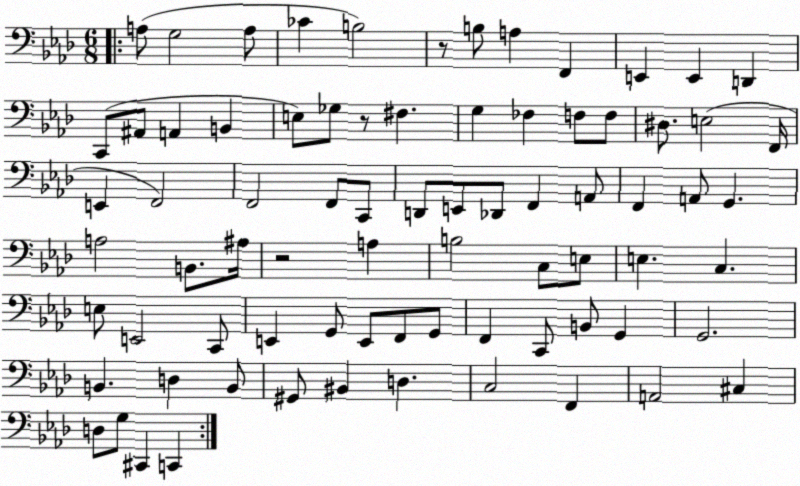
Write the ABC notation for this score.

X:1
T:
M:6/8
L:1/8
K:Ab clef=bass
|: (=A, G,4 =A, | _C2 =B,4) | z =B, =A,2 F,,2 | =E,,2 =E,,2 =D,,2 |
(C,, ^A,, =A,,2 =B,,2 | =E,) _G, z ^F,3 | G,2 _F,2 =F, =F, | ^D,3/2 (=E,4 F,,/2 |
=E,,2 F,,4) | F,,4 F,, C,, | =D,, =E,, _D,, F,,2 =A,, | F,,2 =A,, G,,3 |
=A,4 =B,,3/2 ^A,/2 | z4 =A,2 | =B,4 C, =E, | =E,3 C,3 |
=E, =E,,4 C,, | =E,,2 G,, =E,, F,, G,, | F,,2 C,, =B,, G,,2 | G,,6 |
=B,,3 =D,2 =B,, | ^G,, ^B,,2 =D,3 | C,4 F,,2 | =A,,4 ^C,2 |
=D, G, ^C,,2 =C,,2 :|